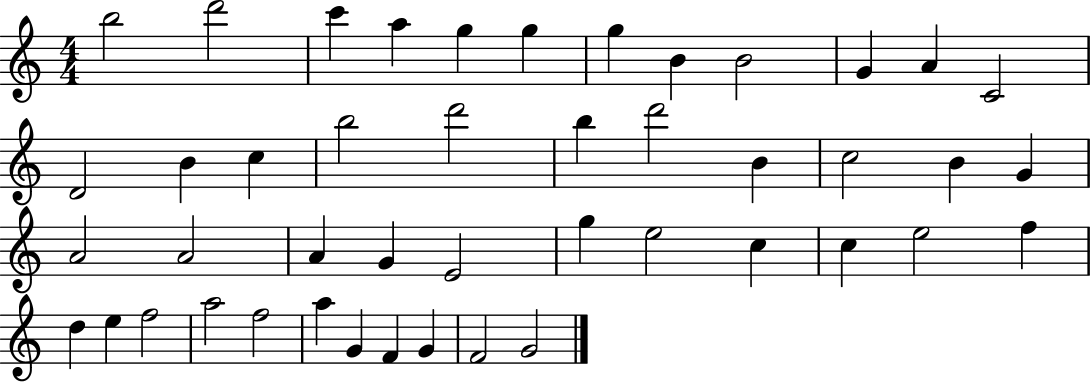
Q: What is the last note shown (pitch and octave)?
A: G4